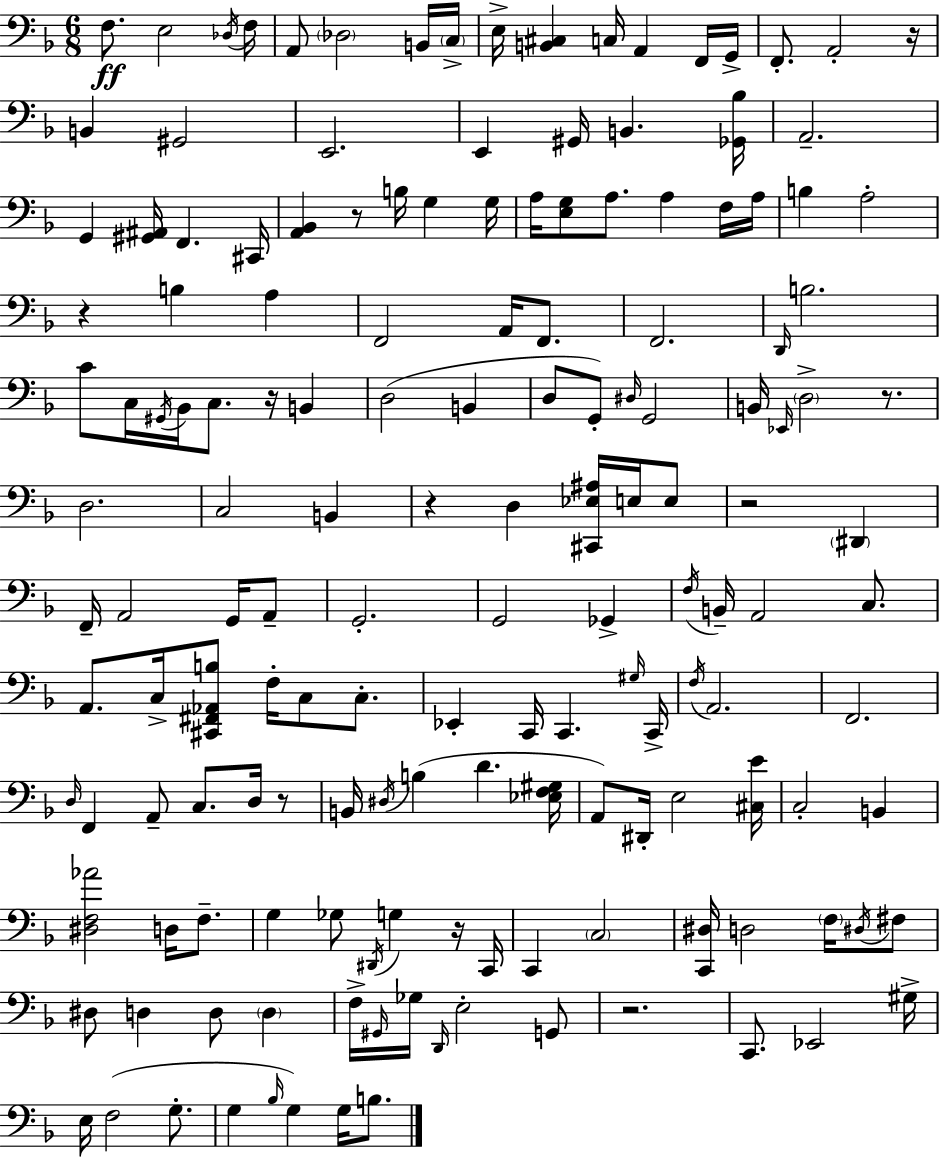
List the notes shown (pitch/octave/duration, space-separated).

F3/e. E3/h {Db3/s} F3/s A2/e Db3/h B2/s C3/s E3/s [B2,C#3]/q C3/s A2/q F2/s G2/s F2/e. A2/h R/s B2/q G#2/h E2/h. E2/q G#2/s B2/q. [Gb2,Bb3]/s A2/h. G2/q [G#2,A#2]/s F2/q. C#2/s [A2,Bb2]/q R/e B3/s G3/q G3/s A3/s [E3,G3]/e A3/e. A3/q F3/s A3/s B3/q A3/h R/q B3/q A3/q F2/h A2/s F2/e. F2/h. {D2/s} B3/h. C4/e C3/s {G#2/s} Bb2/s C3/e. R/s B2/q D3/h B2/q D3/e G2/e {D#3/s} G2/h B2/s {Eb2/s} D3/h R/e. D3/h. C3/h B2/q R/q D3/q [C#2,Eb3,A#3]/s E3/s E3/e R/h D#2/q F2/s A2/h G2/s A2/e G2/h. G2/h Gb2/q {F3/s} B2/s A2/h C3/e. A2/e. C3/s [C#2,F#2,Ab2,B3]/e F3/s C3/e C3/e. Eb2/q C2/s C2/q. {G#3/s} C2/s {F3/s} A2/h. F2/h. {D3/s} F2/q A2/e C3/e. D3/s R/e B2/s {D#3/s} B3/q D4/q. [Eb3,F3,G#3]/s A2/e D#2/s E3/h [C#3,E4]/s C3/h B2/q [D#3,F3,Ab4]/h D3/s F3/e. G3/q Gb3/e {D#2/s} G3/q R/s C2/s C2/q C3/h [C2,D#3]/s D3/h F3/s {D#3/s} F#3/e D#3/e D3/q D3/e D3/q F3/s {G#2/s} Gb3/s {D2/s} E3/h G2/e R/h. C2/e. Eb2/h G#3/s E3/s F3/h G3/e. G3/q {Bb3/s} G3/q G3/s B3/e.